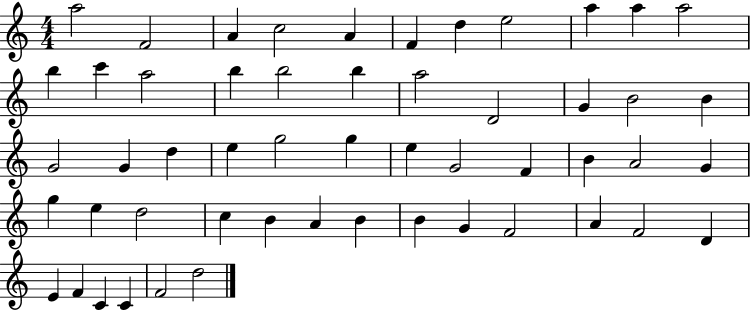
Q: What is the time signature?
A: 4/4